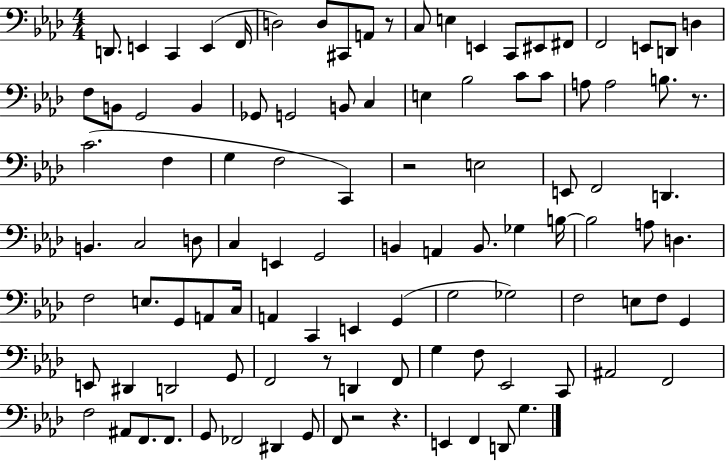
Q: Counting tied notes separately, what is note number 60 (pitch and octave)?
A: G2